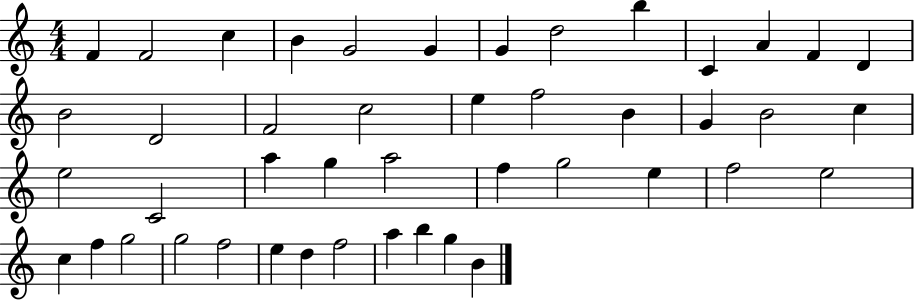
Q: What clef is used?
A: treble